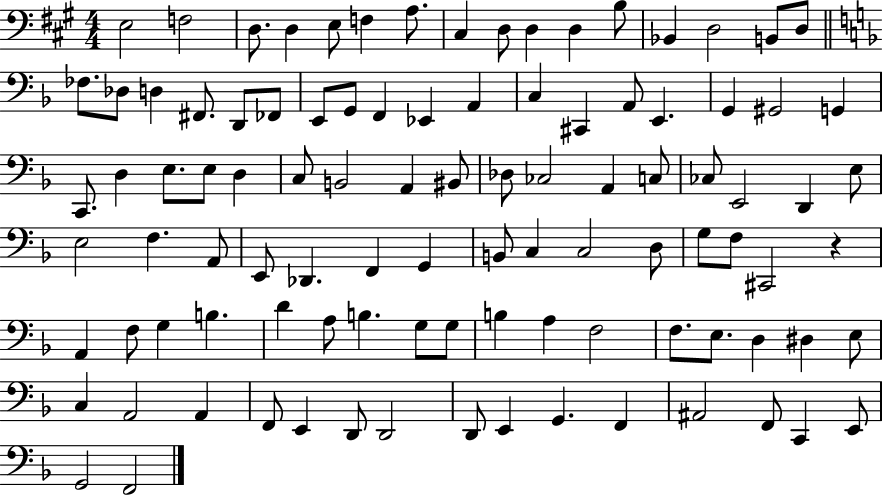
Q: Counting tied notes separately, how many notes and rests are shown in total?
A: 100